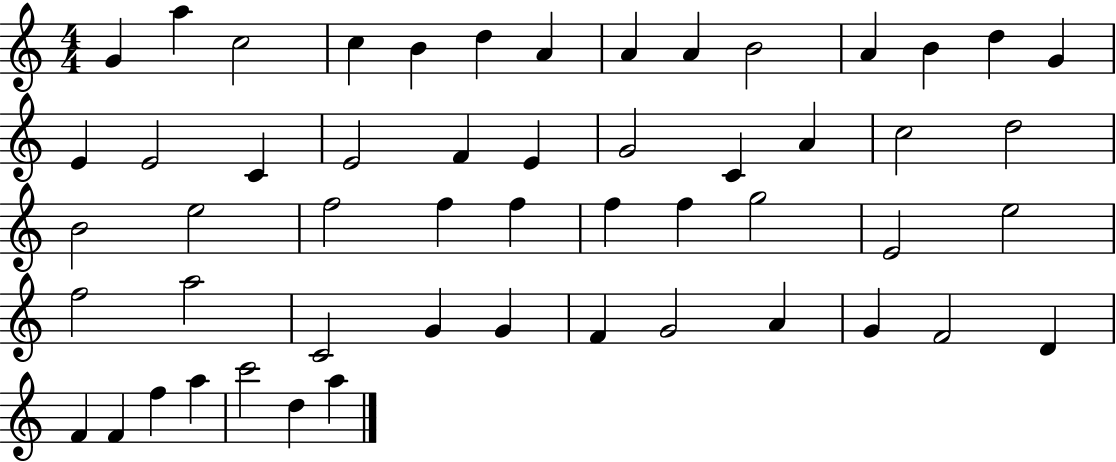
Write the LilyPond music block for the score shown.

{
  \clef treble
  \numericTimeSignature
  \time 4/4
  \key c \major
  g'4 a''4 c''2 | c''4 b'4 d''4 a'4 | a'4 a'4 b'2 | a'4 b'4 d''4 g'4 | \break e'4 e'2 c'4 | e'2 f'4 e'4 | g'2 c'4 a'4 | c''2 d''2 | \break b'2 e''2 | f''2 f''4 f''4 | f''4 f''4 g''2 | e'2 e''2 | \break f''2 a''2 | c'2 g'4 g'4 | f'4 g'2 a'4 | g'4 f'2 d'4 | \break f'4 f'4 f''4 a''4 | c'''2 d''4 a''4 | \bar "|."
}